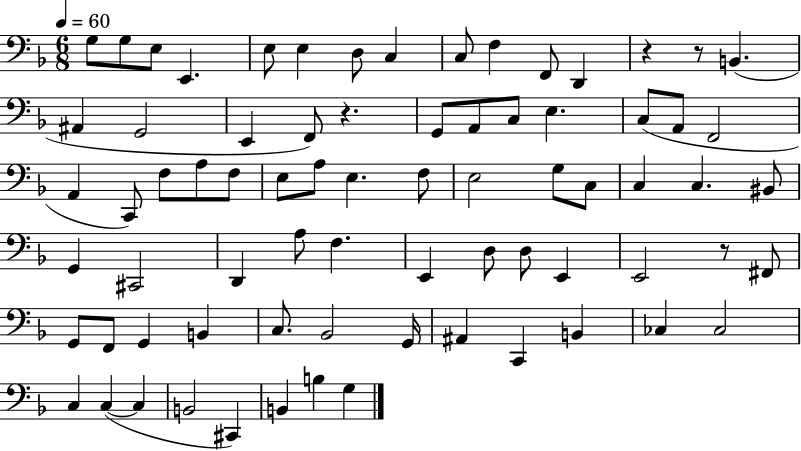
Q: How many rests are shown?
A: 4